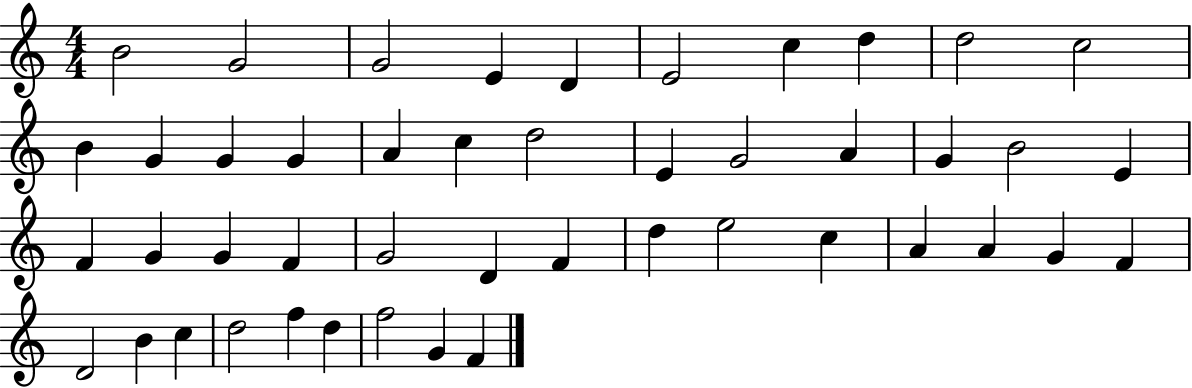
X:1
T:
M:4/4
L:1/8
K:C
B4 G4 | G4 E2 D2 | E4 c2 d2 | d4 c4 |
B2 G2 G2 G2 | A2 c2 d4 | E2 G4 A2 | G2 B4 E2 |
F2 G2 G2 F2 | G4 D2 F2 | d2 e4 c2 | A2 A2 G2 F2 |
D4 B2 c2 | d4 f2 d2 | f4 G2 F2 |]